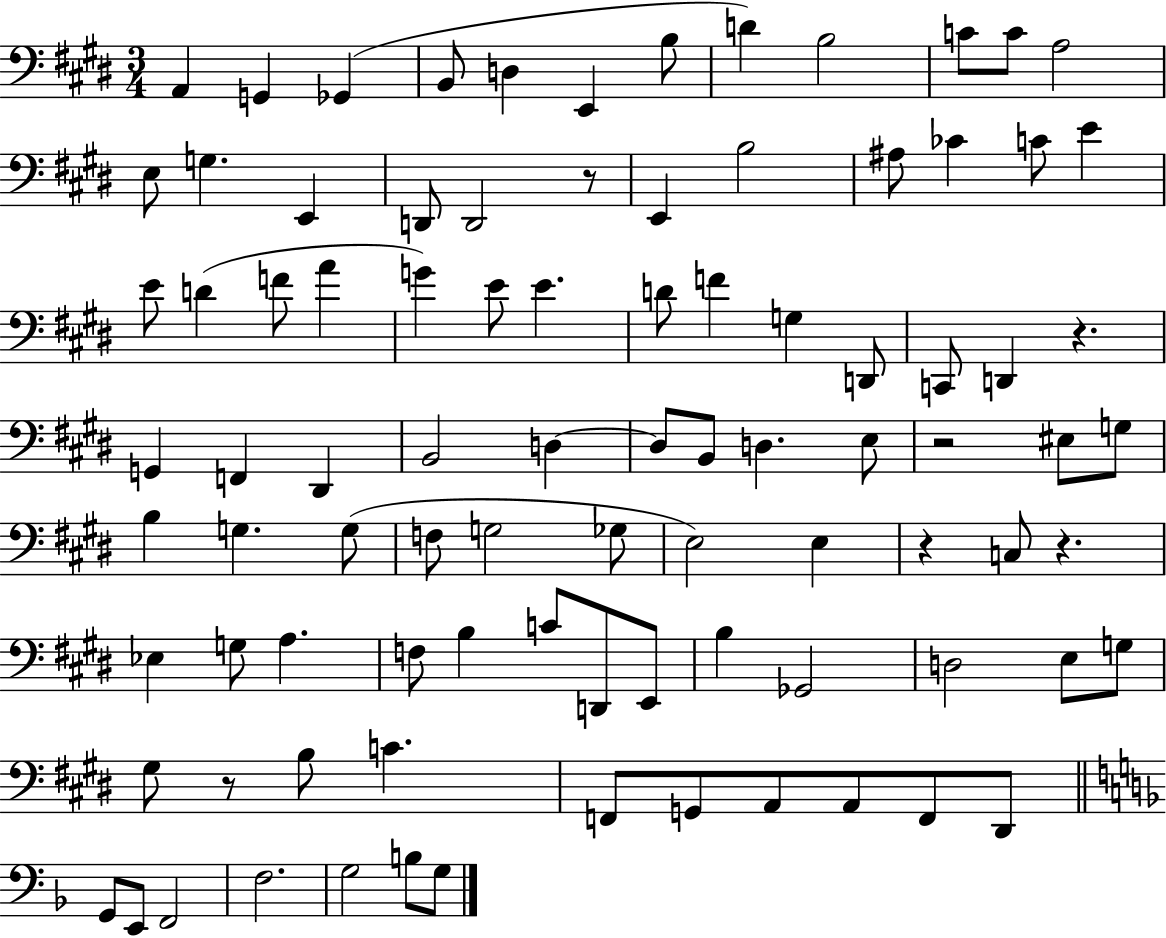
{
  \clef bass
  \numericTimeSignature
  \time 3/4
  \key e \major
  a,4 g,4 ges,4( | b,8 d4 e,4 b8 | d'4) b2 | c'8 c'8 a2 | \break e8 g4. e,4 | d,8 d,2 r8 | e,4 b2 | ais8 ces'4 c'8 e'4 | \break e'8 d'4( f'8 a'4 | g'4) e'8 e'4. | d'8 f'4 g4 d,8 | c,8 d,4 r4. | \break g,4 f,4 dis,4 | b,2 d4~ | d8 b,8 d4. e8 | r2 eis8 g8 | \break b4 g4. g8( | f8 g2 ges8 | e2) e4 | r4 c8 r4. | \break ees4 g8 a4. | f8 b4 c'8 d,8 e,8 | b4 ges,2 | d2 e8 g8 | \break gis8 r8 b8 c'4. | f,8 g,8 a,8 a,8 f,8 dis,8 | \bar "||" \break \key d \minor g,8 e,8 f,2 | f2. | g2 b8 g8 | \bar "|."
}